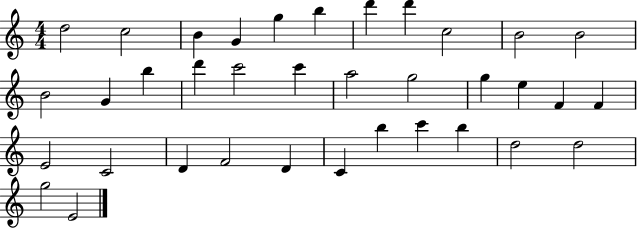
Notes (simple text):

D5/h C5/h B4/q G4/q G5/q B5/q D6/q D6/q C5/h B4/h B4/h B4/h G4/q B5/q D6/q C6/h C6/q A5/h G5/h G5/q E5/q F4/q F4/q E4/h C4/h D4/q F4/h D4/q C4/q B5/q C6/q B5/q D5/h D5/h G5/h E4/h